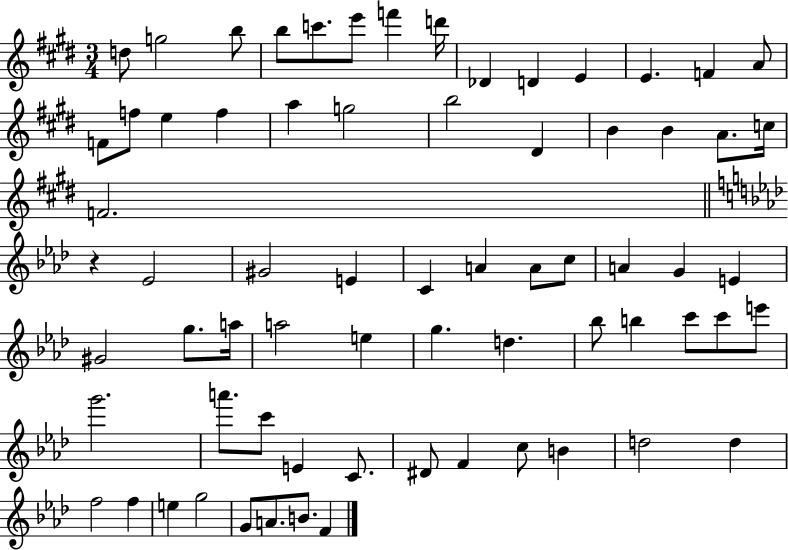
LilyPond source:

{
  \clef treble
  \numericTimeSignature
  \time 3/4
  \key e \major
  d''8 g''2 b''8 | b''8 c'''8. e'''8 f'''4 d'''16 | des'4 d'4 e'4 | e'4. f'4 a'8 | \break f'8 f''8 e''4 f''4 | a''4 g''2 | b''2 dis'4 | b'4 b'4 a'8. c''16 | \break f'2. | \bar "||" \break \key aes \major r4 ees'2 | gis'2 e'4 | c'4 a'4 a'8 c''8 | a'4 g'4 e'4 | \break gis'2 g''8. a''16 | a''2 e''4 | g''4. d''4. | bes''8 b''4 c'''8 c'''8 e'''8 | \break g'''2. | a'''8. c'''8 e'4 c'8. | dis'8 f'4 c''8 b'4 | d''2 d''4 | \break f''2 f''4 | e''4 g''2 | g'8 a'8. b'8. f'4 | \bar "|."
}